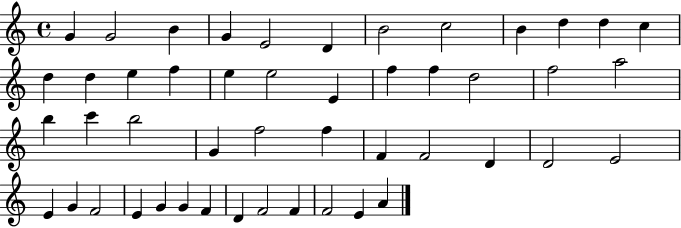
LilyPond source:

{
  \clef treble
  \time 4/4
  \defaultTimeSignature
  \key c \major
  g'4 g'2 b'4 | g'4 e'2 d'4 | b'2 c''2 | b'4 d''4 d''4 c''4 | \break d''4 d''4 e''4 f''4 | e''4 e''2 e'4 | f''4 f''4 d''2 | f''2 a''2 | \break b''4 c'''4 b''2 | g'4 f''2 f''4 | f'4 f'2 d'4 | d'2 e'2 | \break e'4 g'4 f'2 | e'4 g'4 g'4 f'4 | d'4 f'2 f'4 | f'2 e'4 a'4 | \break \bar "|."
}